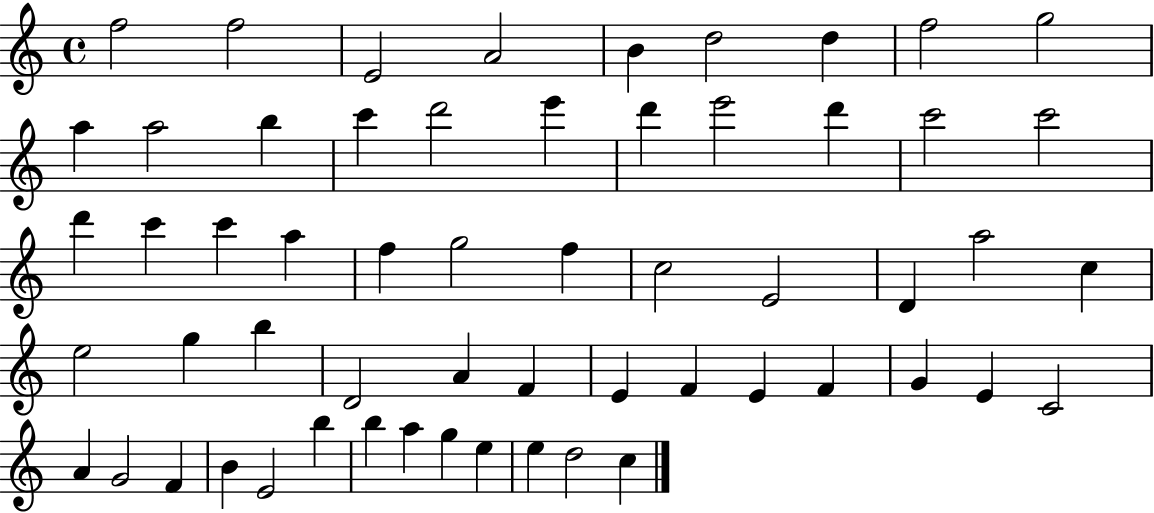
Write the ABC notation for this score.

X:1
T:
M:C
L:1/8
K:C
f4 f4 | E4 A4 | B2 d4 d2 | f4 g4 |
a2 a4 b2 | c'2 d'4 e'2 | d'2 e'4 d'2 | c'4 c'4 |
d'2 c'2 c'2 a2 | f2 g4 f2 | c4 E4 | D2 a4 c2 |
e4 g2 b2 | D4 A2 F2 | E2 F2 E2 F2 | G2 E2 C4 |
A2 G4 F2 | B2 E4 b2 | b2 a2 g2 e2 | e2 d4 c2 |]